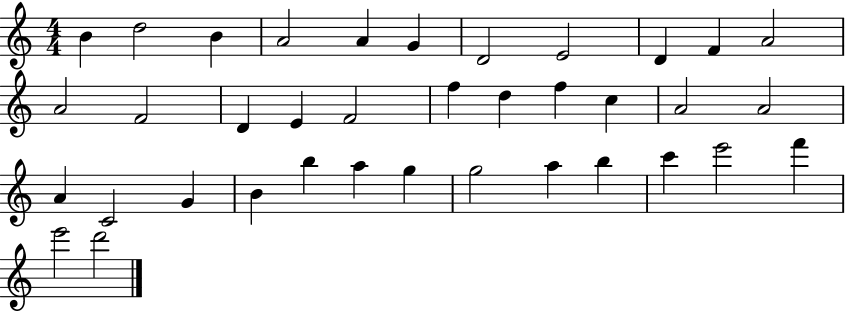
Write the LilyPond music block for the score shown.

{
  \clef treble
  \numericTimeSignature
  \time 4/4
  \key c \major
  b'4 d''2 b'4 | a'2 a'4 g'4 | d'2 e'2 | d'4 f'4 a'2 | \break a'2 f'2 | d'4 e'4 f'2 | f''4 d''4 f''4 c''4 | a'2 a'2 | \break a'4 c'2 g'4 | b'4 b''4 a''4 g''4 | g''2 a''4 b''4 | c'''4 e'''2 f'''4 | \break e'''2 d'''2 | \bar "|."
}